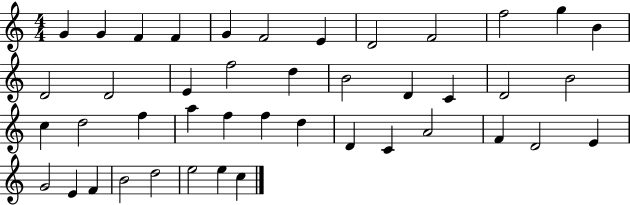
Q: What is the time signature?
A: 4/4